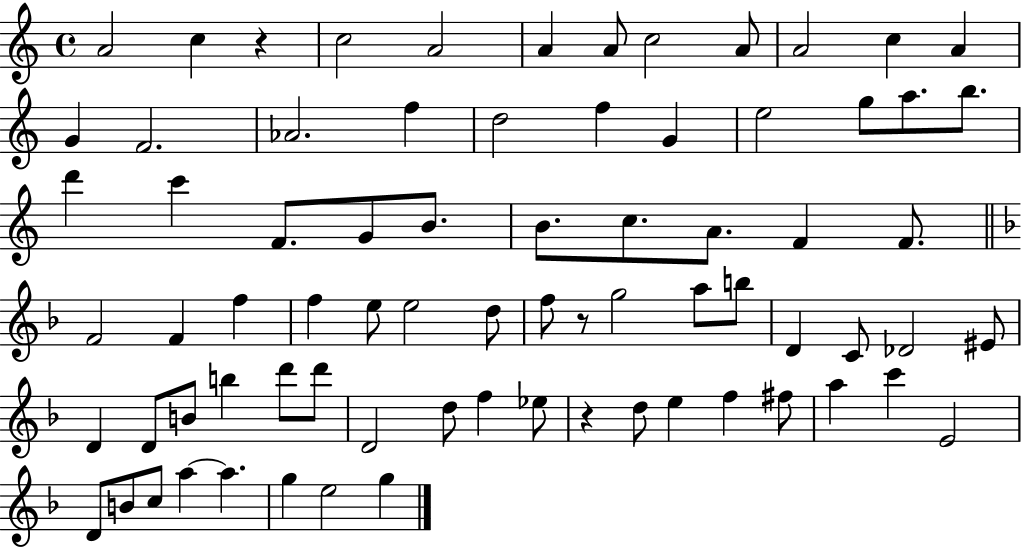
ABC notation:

X:1
T:
M:C
L:1/8
K:C
A4 c2 z2 | c4 A4 | A2 A c4 A | A4 c2 A2 |
G2 F6 | _A6 f2 | d4 f2 G2 | e4 g a3/2 b3/2 |
d'2 c'2 F3/2 G B3/2 | B3/2 c3/2 A3/2 F2 F3/2 ||
K:F
F4 F2 f2 | f2 e e4 d | f z g4 a =b | D2 C _D4 ^E |
D2 D =B =b2 d' d' | D4 d f2 _e | z2 d e2 f2 ^f | a2 c'2 E4 |
D =B c a2- a3 | g2 e4 g2 |]